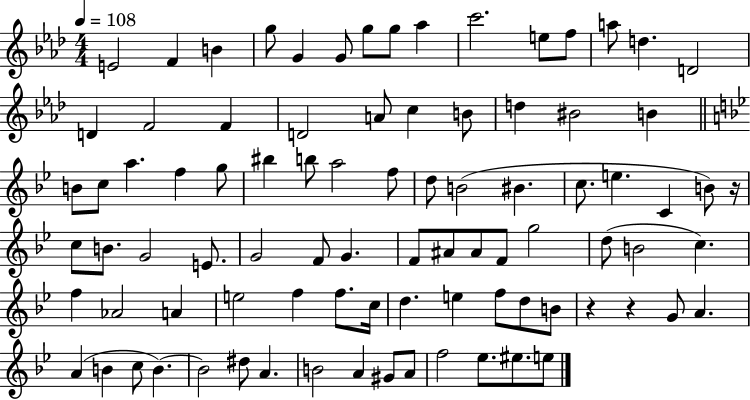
{
  \clef treble
  \numericTimeSignature
  \time 4/4
  \key aes \major
  \tempo 4 = 108
  e'2 f'4 b'4 | g''8 g'4 g'8 g''8 g''8 aes''4 | c'''2. e''8 f''8 | a''8 d''4. d'2 | \break d'4 f'2 f'4 | d'2 a'8 c''4 b'8 | d''4 bis'2 b'4 | \bar "||" \break \key bes \major b'8 c''8 a''4. f''4 g''8 | bis''4 b''8 a''2 f''8 | d''8 b'2( bis'4. | c''8. e''4. c'4 b'8) r16 | \break c''8 b'8. g'2 e'8. | g'2 f'8 g'4. | f'8 ais'8 ais'8 f'8 g''2 | d''8( b'2 c''4.) | \break f''4 aes'2 a'4 | e''2 f''4 f''8. c''16 | d''4. e''4 f''8 d''8 b'8 | r4 r4 g'8 a'4. | \break a'4( b'4 c''8 b'4.~) | b'2 dis''8 a'4. | b'2 a'4 gis'8 a'8 | f''2 ees''8. eis''8. e''8 | \break \bar "|."
}